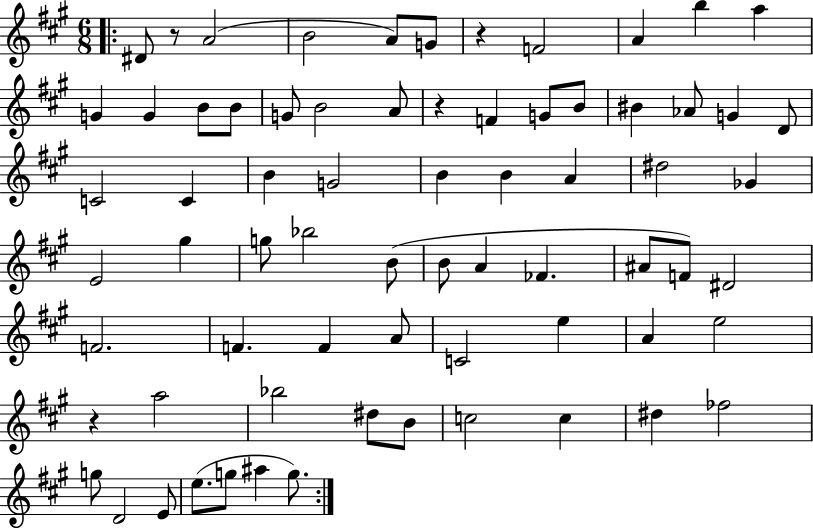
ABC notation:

X:1
T:
M:6/8
L:1/8
K:A
|: ^D z (A4 | B4 A) =G | z2 =F4 | A2 b2 a2 |
=G2 =G2 B B | =G B4 A | z2 =F2 =G B | ^B2 _A =G2 D |
=C4 =C2 | B2 =G4 | B2 B2 A2 | ^d4 _G2 |
E4 g2 | =g _b4 (=B | B A2 _F3 | ^A =F) ^D4 |
=F6 | =F3 =F2 A | =C4 e2 | A2 e4 |
z2 a4 | _b4 ^d =B | =c4 =c2 | ^d2 _f4 |
=g D4 E | (e3/2 =g ^a2 =g3/2) :|